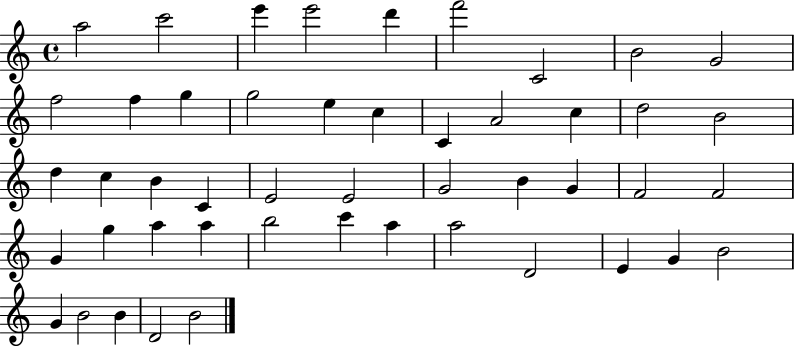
A5/h C6/h E6/q E6/h D6/q F6/h C4/h B4/h G4/h F5/h F5/q G5/q G5/h E5/q C5/q C4/q A4/h C5/q D5/h B4/h D5/q C5/q B4/q C4/q E4/h E4/h G4/h B4/q G4/q F4/h F4/h G4/q G5/q A5/q A5/q B5/h C6/q A5/q A5/h D4/h E4/q G4/q B4/h G4/q B4/h B4/q D4/h B4/h